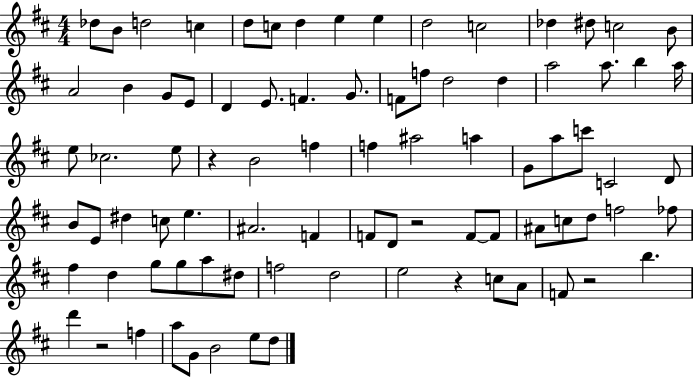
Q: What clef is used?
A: treble